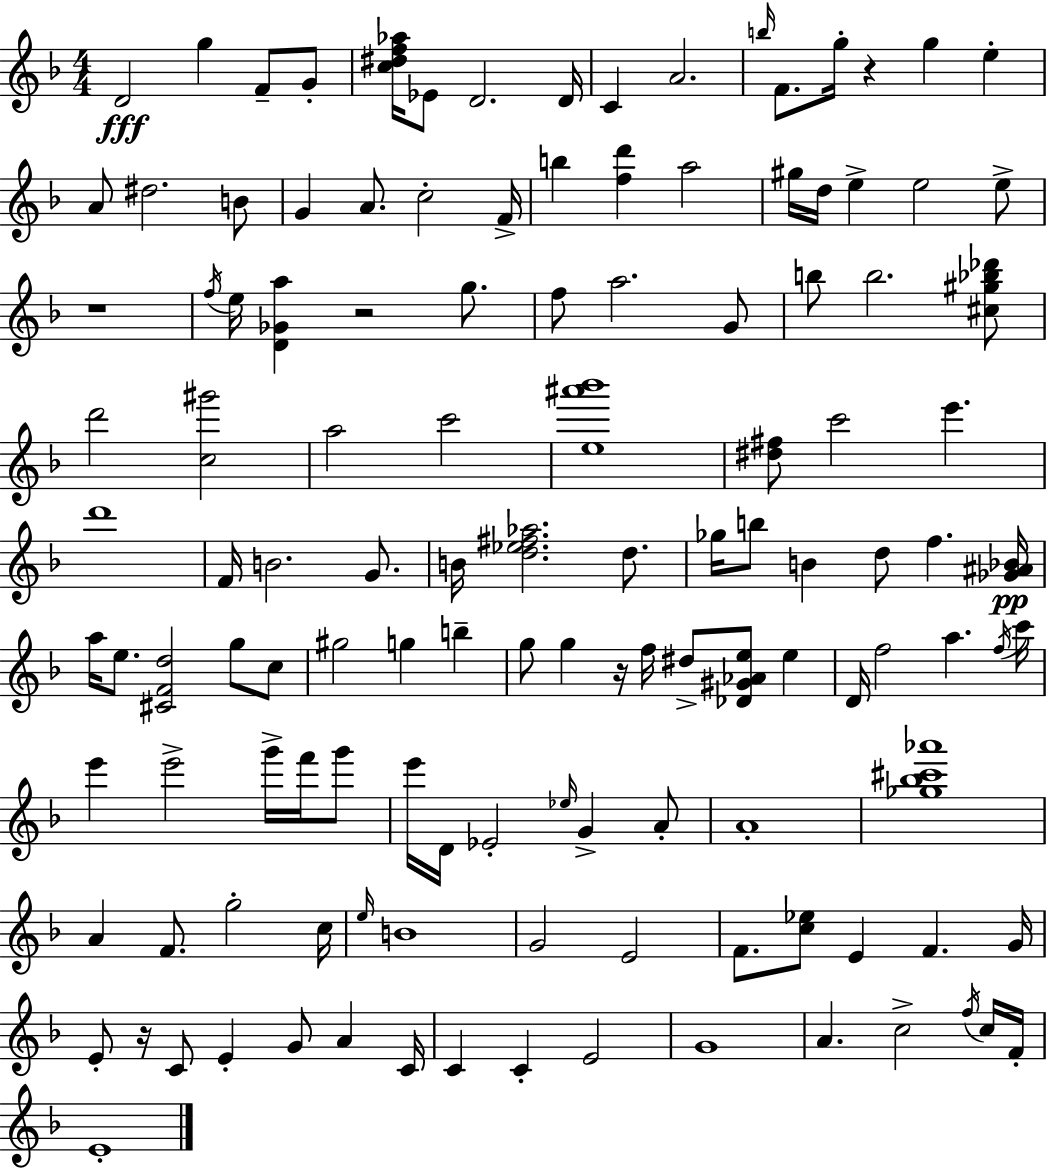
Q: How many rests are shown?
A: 5